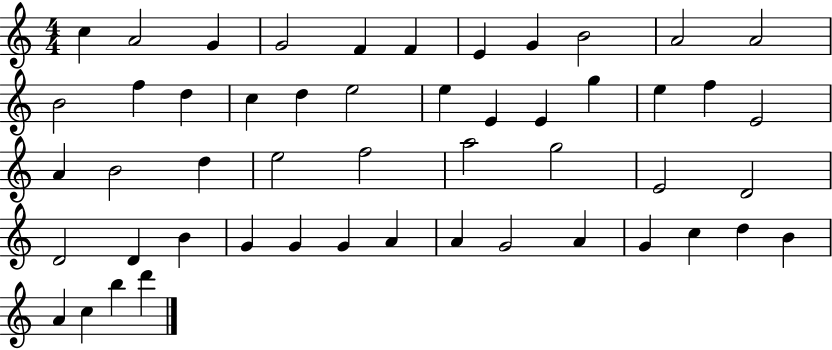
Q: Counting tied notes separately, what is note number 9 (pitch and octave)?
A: B4